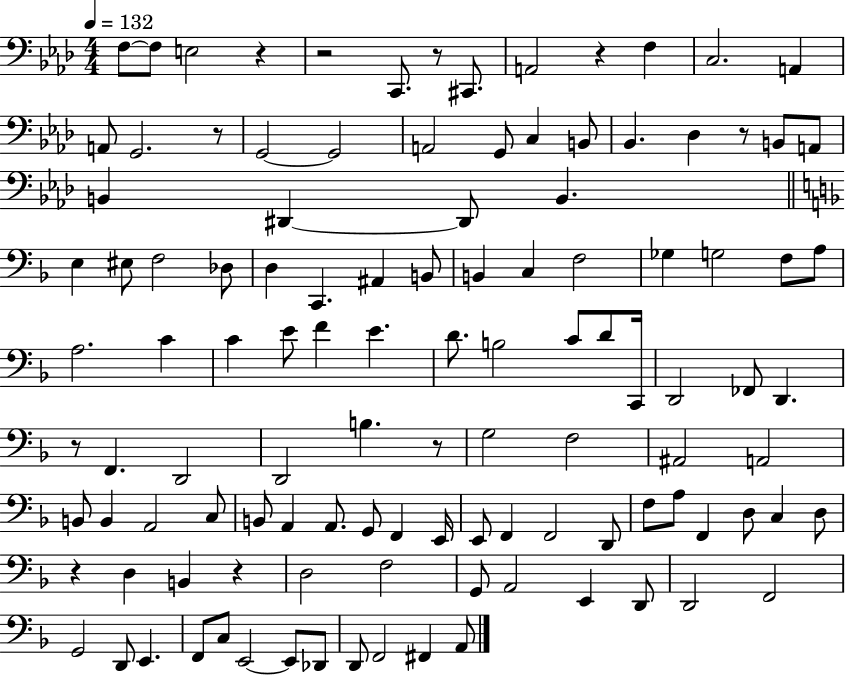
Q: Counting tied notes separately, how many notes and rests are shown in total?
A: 114